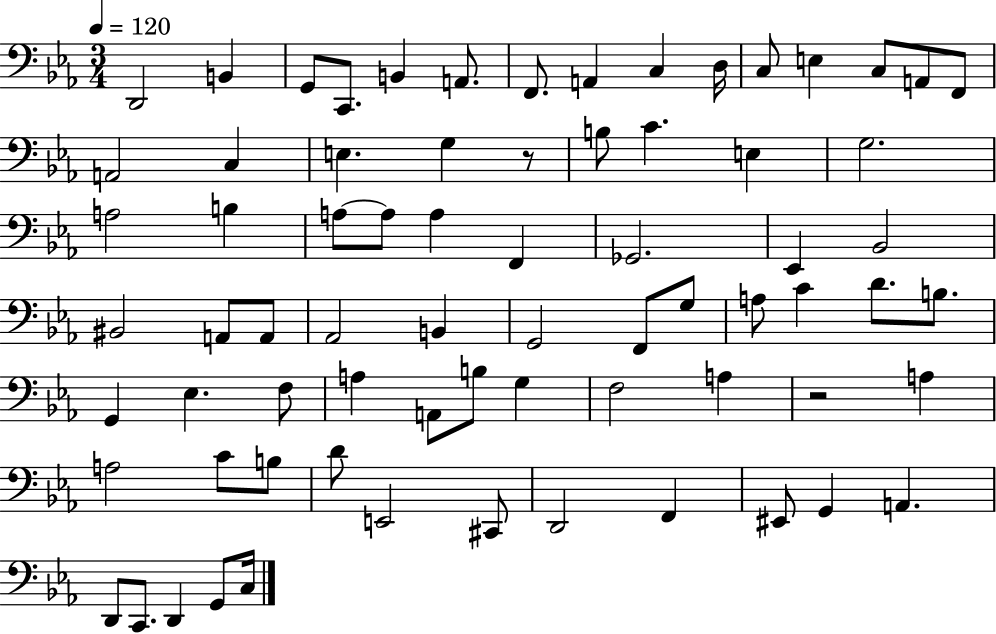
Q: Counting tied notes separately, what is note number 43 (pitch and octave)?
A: D4